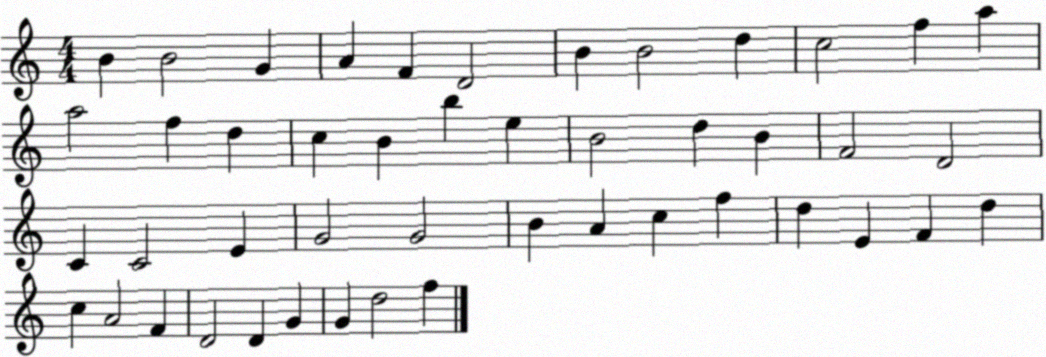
X:1
T:
M:4/4
L:1/8
K:C
B2 B4 G2 | A2 F2 D4 | B2 B4 d2 | c4 f2 a2 |
a4 f2 d2 | c2 B2 b2 e2 | B4 d2 B2 | F4 D4 |
C2 C4 E2 | G4 G4 | B2 A2 c2 f2 | d2 E2 F2 d2 |
c2 A4 F2 | D4 D2 G2 | G2 d4 f2 |]